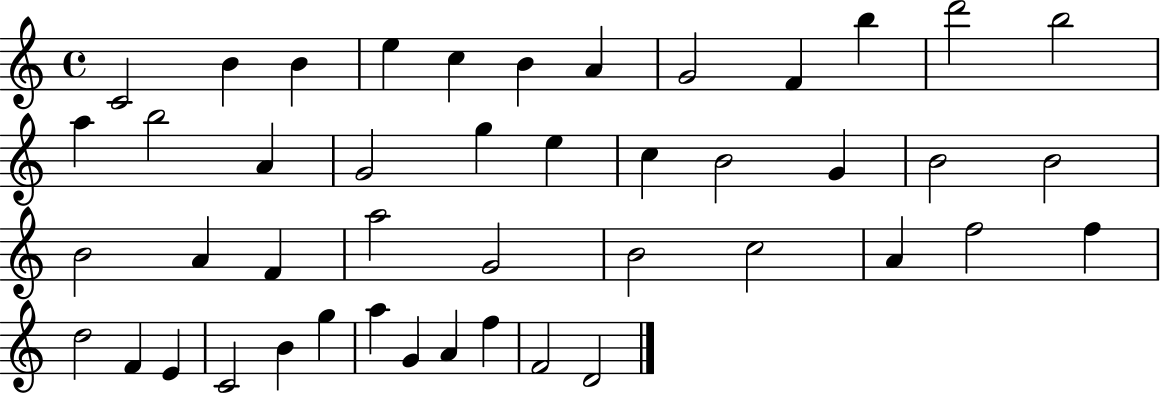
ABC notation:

X:1
T:
M:C
L:1/8
K:C
C4 B2 B2 | e2 c2 B2 A2 | G4 F2 b2 | d'4 b4 |
a2 b4 A2 | G4 g2 e2 | c2 B4 G2 | B4 B4 |
B4 A2 F2 | a4 G4 | B4 c4 | A2 f4 f2 |
d4 F2 E2 | C4 B2 g2 | a2 G2 A2 f2 | F4 D4 |]